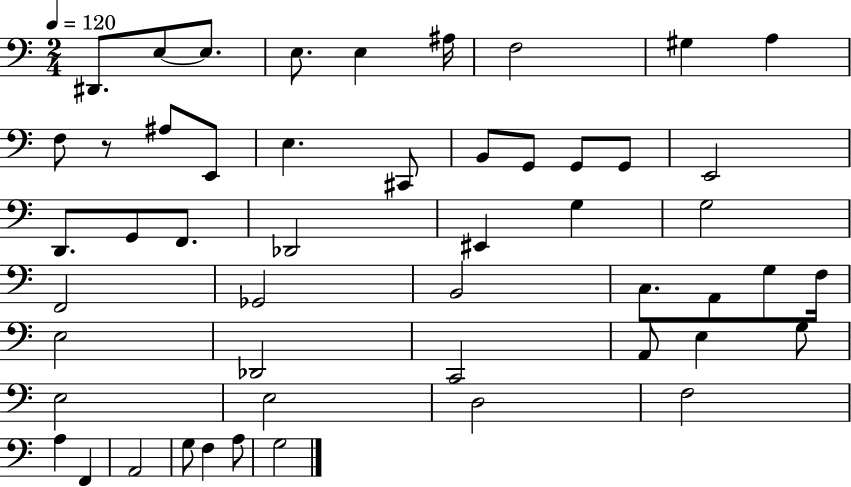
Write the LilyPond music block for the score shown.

{
  \clef bass
  \numericTimeSignature
  \time 2/4
  \key c \major
  \tempo 4 = 120
  dis,8. e8~ e8. | e8. e4 ais16 | f2 | gis4 a4 | \break f8 r8 ais8 e,8 | e4. cis,8 | b,8 g,8 g,8 g,8 | e,2 | \break d,8. g,8 f,8. | des,2 | eis,4 g4 | g2 | \break f,2 | ges,2 | b,2 | c8. a,8 g8 f16 | \break e2 | des,2 | c,2 | a,8 e4 g8 | \break e2 | e2 | d2 | f2 | \break a4 f,4 | a,2 | g8 f4 a8 | g2 | \break \bar "|."
}